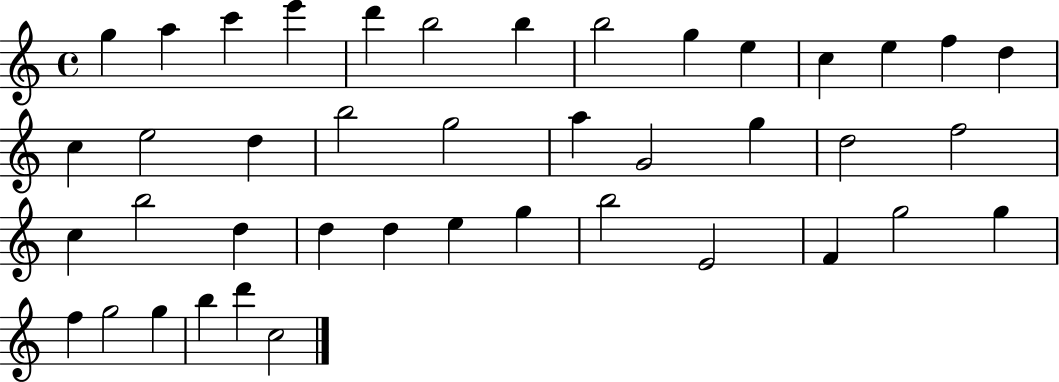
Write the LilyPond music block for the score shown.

{
  \clef treble
  \time 4/4
  \defaultTimeSignature
  \key c \major
  g''4 a''4 c'''4 e'''4 | d'''4 b''2 b''4 | b''2 g''4 e''4 | c''4 e''4 f''4 d''4 | \break c''4 e''2 d''4 | b''2 g''2 | a''4 g'2 g''4 | d''2 f''2 | \break c''4 b''2 d''4 | d''4 d''4 e''4 g''4 | b''2 e'2 | f'4 g''2 g''4 | \break f''4 g''2 g''4 | b''4 d'''4 c''2 | \bar "|."
}